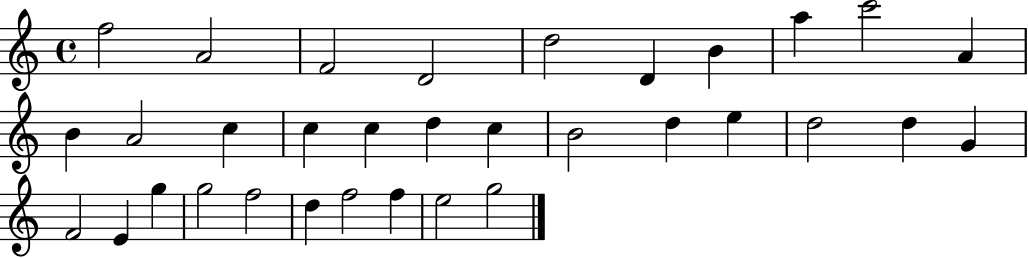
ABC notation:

X:1
T:
M:C
L:1/8
K:C
f4 A4 | F4 D4 | d4 D2 B2 | a2 c'4 A2 |
B2 A4 c2 | c2 c2 d2 c2 | B4 d2 e2 | d4 d2 G2 |
F4 E2 g2 | g4 f4 | d2 f4 f2 | e4 g4 |]